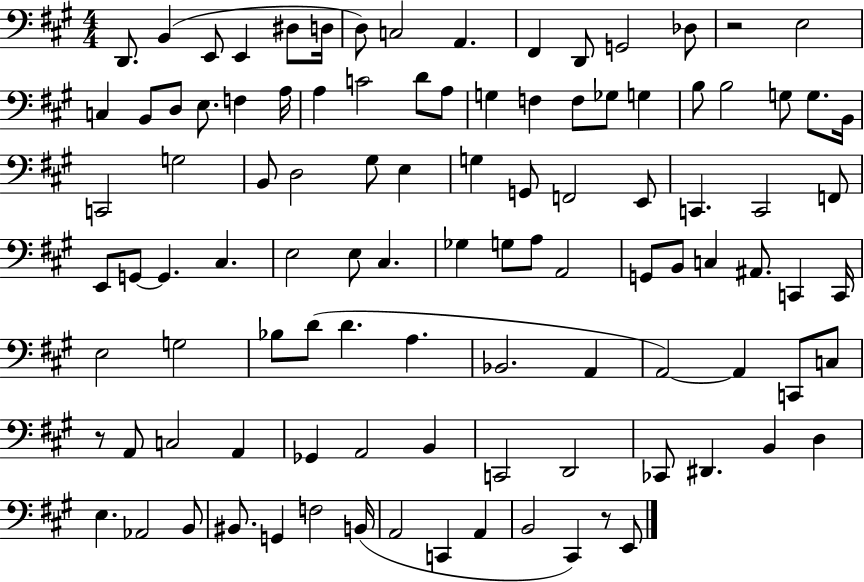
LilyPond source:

{
  \clef bass
  \numericTimeSignature
  \time 4/4
  \key a \major
  d,8. b,4( e,8 e,4 dis8 d16 | d8) c2 a,4. | fis,4 d,8 g,2 des8 | r2 e2 | \break c4 b,8 d8 e8. f4 a16 | a4 c'2 d'8 a8 | g4 f4 f8 ges8 g4 | b8 b2 g8 g8. b,16 | \break c,2 g2 | b,8 d2 gis8 e4 | g4 g,8 f,2 e,8 | c,4. c,2 f,8 | \break e,8 g,8~ g,4. cis4. | e2 e8 cis4. | ges4 g8 a8 a,2 | g,8 b,8 c4 ais,8. c,4 c,16 | \break e2 g2 | bes8 d'8( d'4. a4. | bes,2. a,4 | a,2~) a,4 c,8 c8 | \break r8 a,8 c2 a,4 | ges,4 a,2 b,4 | c,2 d,2 | ces,8 dis,4. b,4 d4 | \break e4. aes,2 b,8 | bis,8. g,4 f2 b,16( | a,2 c,4 a,4 | b,2 cis,4) r8 e,8 | \break \bar "|."
}